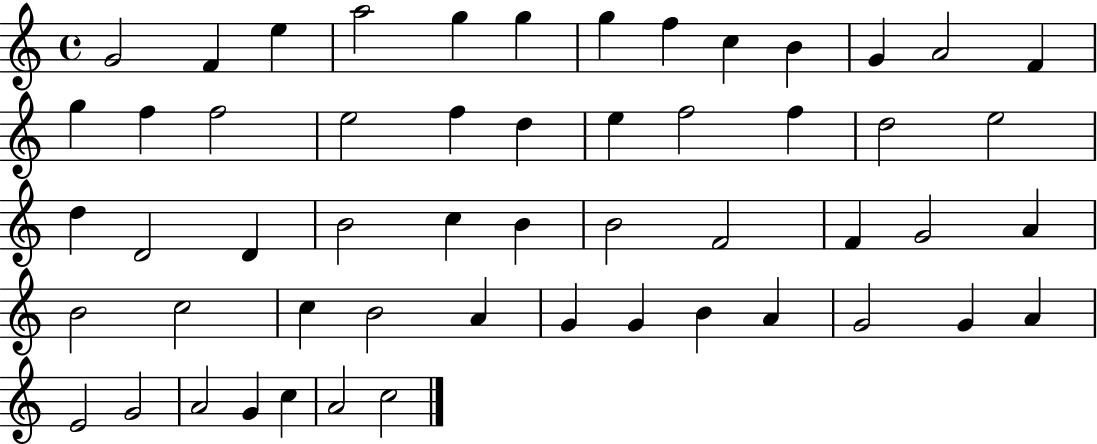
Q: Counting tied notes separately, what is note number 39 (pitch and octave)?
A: B4